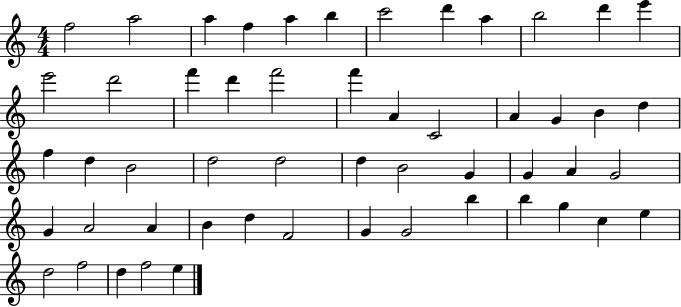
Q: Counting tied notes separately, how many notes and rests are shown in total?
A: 53